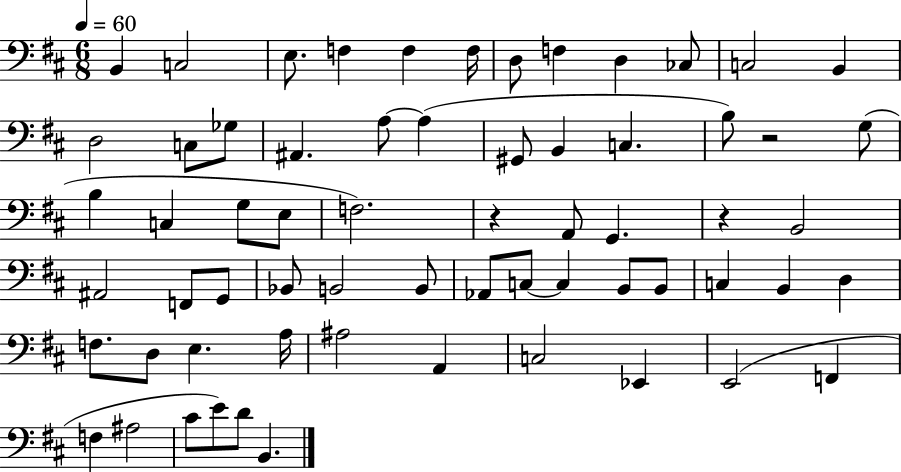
X:1
T:
M:6/8
L:1/8
Q:1/4=60
K:D clef=bass
B,,2 =C,4 | E,3/2 =F,2 =F,2 =F,/2 | D, =F,2 D,2 _C, | =C,4 B,,2 |
D,4 =C, _G, | ^A,,3 =A,- (=A,2 | ^G,, B,,2 =C,3 | B,) z4 (G, |
B,2 =C,2 G, E, | =F,6) | z2 A,, G,,3 | z2 B,,4 |
^A,,4 =F,, G,, | _B,, =B,,4 =B,, | _A,, =C,- =C,2 B,, B,, | =C,2 B,,2 D,2 |
=F,3/2 D, E,3 A,/2 | ^A,4 =A,,2 | =C,4 _E,,2 | (E,,4 =F,,2 |
=F,2 ^A,4 | C E) D B,,3 |]